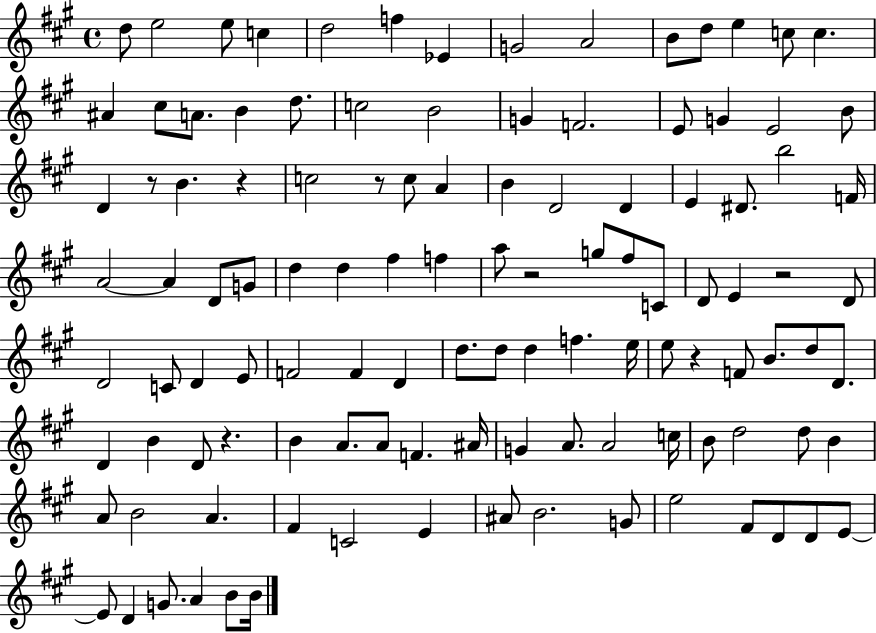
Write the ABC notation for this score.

X:1
T:
M:C
L:1/8
K:A
d e4 e =c2 | d4 =f2 _E2 | =G4 A4 | B d e2 =c =c3 |
^A2 c =A3/2 B2 d3/2 | =c4 B4 | =G2 =F6 | E =G2 E4 B |
D2 z B3 z2 | =c4 z =c A2 | B2 D4 D2 | E2 ^D3/2 b4 =F/2 |
A4- A2 D =G | d2 d2 f2 =f2 | a z4 =g f =C | D E2 z4 D |
D4 =C D2 E | =F4 =F2 D2 | d3/2 d d2 =f3 e/2 | e z2 =F B3/2 d D3/2 |
D2 B2 D z3 | B2 A3/2 A =F3 ^A/2 | =G2 A3/2 A4 =c/2 | B d4 d B2 |
A B4 A3 | F2 =C4 E2 | ^A B6 =G | e4 F D D E- |
E D2 =G3/2 A2 B B/2 |]